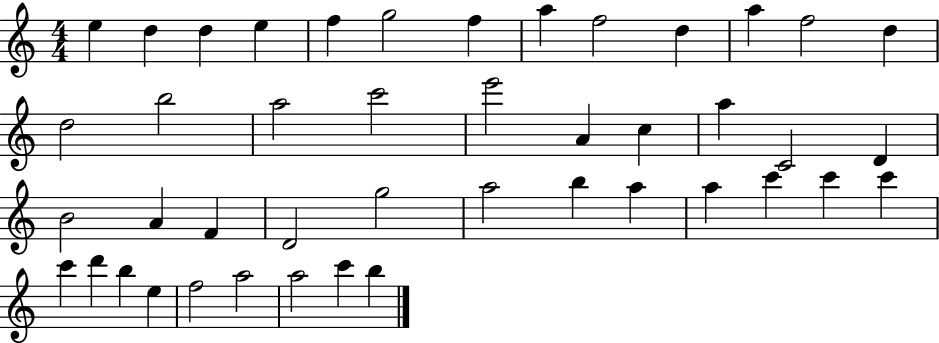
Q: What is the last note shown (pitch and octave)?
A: B5